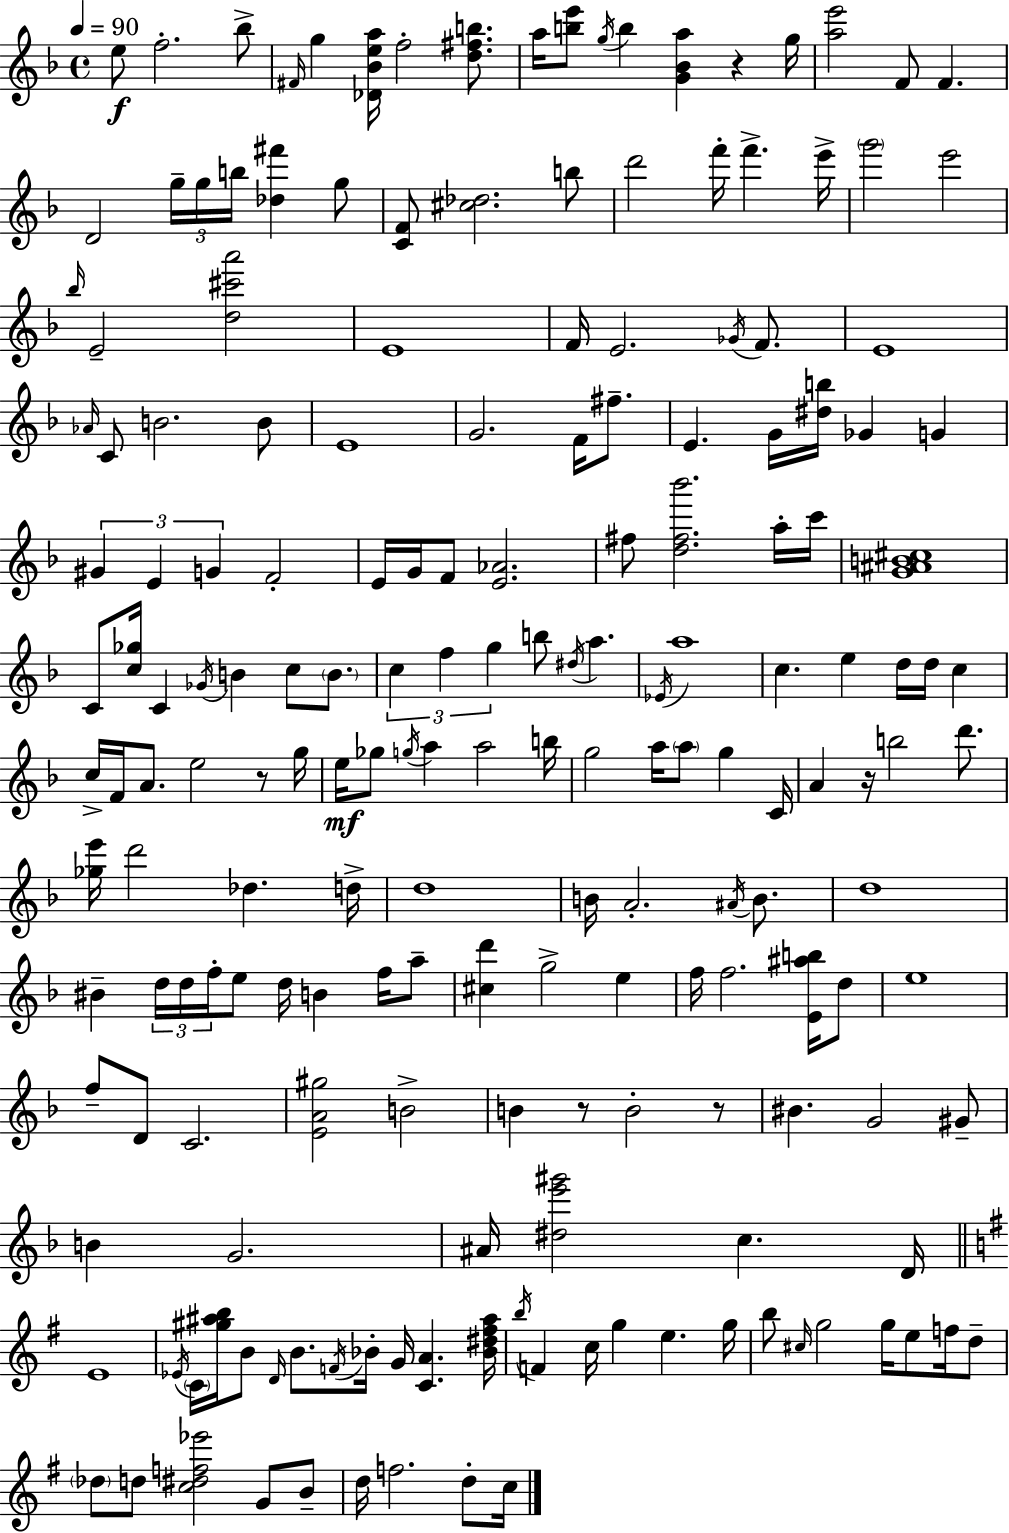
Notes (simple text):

E5/e F5/h. Bb5/e {F#4/s} G5/q [Db4,Bb4,E5,A5]/s F5/h [D5,F#5,B5]/e. A5/s [B5,E6]/e {G5/s} B5/q [G4,Bb4,A5]/q R/q G5/s [A5,E6]/h F4/e F4/q. D4/h 3(G5/s G5/s B5/s) [Db5,F#6]/q G5/e [C4,F4]/e [C#5,Db5]/h. B5/e D6/h F6/s F6/q. E6/s G6/h E6/h {Bb5/s} E4/h [D5,C#6,A6]/h E4/w F4/s E4/h. {Gb4/s} F4/e. E4/w {Ab4/s} C4/e B4/h. B4/e E4/w G4/h. F4/s F#5/e. E4/q. G4/s [D#5,B5]/s Gb4/q G4/q 3(G#4/q E4/q G4/q) F4/h E4/s G4/s F4/e [E4,Ab4]/h. F#5/e [D5,F#5,Bb6]/h. A5/s C6/s [G4,A#4,B4,C#5]/w C4/e [C5,Gb5]/s C4/q {Gb4/s} B4/q C5/e B4/e. 3(C5/q F5/q G5/q) B5/e {D#5/s} A5/q. {Eb4/s} A5/w C5/q. E5/q D5/s D5/s C5/q C5/s F4/s A4/e. E5/h R/e G5/s E5/s Gb5/e {G5/s} A5/q A5/h B5/s G5/h A5/s A5/e G5/q C4/s A4/q R/s B5/h D6/e. [Gb5,E6]/s D6/h Db5/q. D5/s D5/w B4/s A4/h. {A#4/s} B4/e. D5/w B#4/q 3(D5/s D5/s F5/s) E5/e D5/s B4/q F5/s A5/e [C#5,D6]/q G5/h E5/q F5/s F5/h. [E4,A#5,B5]/s D5/e E5/w F5/e D4/e C4/h. [E4,A4,G#5]/h B4/h B4/q R/e B4/h R/e B#4/q. G4/h G#4/e B4/q G4/h. A#4/s [D#5,E6,G#6]/h C5/q. D4/s E4/w {Eb4/s} C4/s [G#5,A#5,B5]/s B4/e {D4/s} B4/e. {F4/s} Bb4/s G4/s [C4,A4]/q. [Bb4,D#5,F#5,A#5]/s {B5/s} F4/q C5/s G5/q E5/q. G5/s B5/e {C#5/s} G5/h G5/s E5/e F5/s D5/e Db5/e D5/e [C5,D#5,F5,Eb6]/h G4/e B4/e D5/s F5/h. D5/e C5/s